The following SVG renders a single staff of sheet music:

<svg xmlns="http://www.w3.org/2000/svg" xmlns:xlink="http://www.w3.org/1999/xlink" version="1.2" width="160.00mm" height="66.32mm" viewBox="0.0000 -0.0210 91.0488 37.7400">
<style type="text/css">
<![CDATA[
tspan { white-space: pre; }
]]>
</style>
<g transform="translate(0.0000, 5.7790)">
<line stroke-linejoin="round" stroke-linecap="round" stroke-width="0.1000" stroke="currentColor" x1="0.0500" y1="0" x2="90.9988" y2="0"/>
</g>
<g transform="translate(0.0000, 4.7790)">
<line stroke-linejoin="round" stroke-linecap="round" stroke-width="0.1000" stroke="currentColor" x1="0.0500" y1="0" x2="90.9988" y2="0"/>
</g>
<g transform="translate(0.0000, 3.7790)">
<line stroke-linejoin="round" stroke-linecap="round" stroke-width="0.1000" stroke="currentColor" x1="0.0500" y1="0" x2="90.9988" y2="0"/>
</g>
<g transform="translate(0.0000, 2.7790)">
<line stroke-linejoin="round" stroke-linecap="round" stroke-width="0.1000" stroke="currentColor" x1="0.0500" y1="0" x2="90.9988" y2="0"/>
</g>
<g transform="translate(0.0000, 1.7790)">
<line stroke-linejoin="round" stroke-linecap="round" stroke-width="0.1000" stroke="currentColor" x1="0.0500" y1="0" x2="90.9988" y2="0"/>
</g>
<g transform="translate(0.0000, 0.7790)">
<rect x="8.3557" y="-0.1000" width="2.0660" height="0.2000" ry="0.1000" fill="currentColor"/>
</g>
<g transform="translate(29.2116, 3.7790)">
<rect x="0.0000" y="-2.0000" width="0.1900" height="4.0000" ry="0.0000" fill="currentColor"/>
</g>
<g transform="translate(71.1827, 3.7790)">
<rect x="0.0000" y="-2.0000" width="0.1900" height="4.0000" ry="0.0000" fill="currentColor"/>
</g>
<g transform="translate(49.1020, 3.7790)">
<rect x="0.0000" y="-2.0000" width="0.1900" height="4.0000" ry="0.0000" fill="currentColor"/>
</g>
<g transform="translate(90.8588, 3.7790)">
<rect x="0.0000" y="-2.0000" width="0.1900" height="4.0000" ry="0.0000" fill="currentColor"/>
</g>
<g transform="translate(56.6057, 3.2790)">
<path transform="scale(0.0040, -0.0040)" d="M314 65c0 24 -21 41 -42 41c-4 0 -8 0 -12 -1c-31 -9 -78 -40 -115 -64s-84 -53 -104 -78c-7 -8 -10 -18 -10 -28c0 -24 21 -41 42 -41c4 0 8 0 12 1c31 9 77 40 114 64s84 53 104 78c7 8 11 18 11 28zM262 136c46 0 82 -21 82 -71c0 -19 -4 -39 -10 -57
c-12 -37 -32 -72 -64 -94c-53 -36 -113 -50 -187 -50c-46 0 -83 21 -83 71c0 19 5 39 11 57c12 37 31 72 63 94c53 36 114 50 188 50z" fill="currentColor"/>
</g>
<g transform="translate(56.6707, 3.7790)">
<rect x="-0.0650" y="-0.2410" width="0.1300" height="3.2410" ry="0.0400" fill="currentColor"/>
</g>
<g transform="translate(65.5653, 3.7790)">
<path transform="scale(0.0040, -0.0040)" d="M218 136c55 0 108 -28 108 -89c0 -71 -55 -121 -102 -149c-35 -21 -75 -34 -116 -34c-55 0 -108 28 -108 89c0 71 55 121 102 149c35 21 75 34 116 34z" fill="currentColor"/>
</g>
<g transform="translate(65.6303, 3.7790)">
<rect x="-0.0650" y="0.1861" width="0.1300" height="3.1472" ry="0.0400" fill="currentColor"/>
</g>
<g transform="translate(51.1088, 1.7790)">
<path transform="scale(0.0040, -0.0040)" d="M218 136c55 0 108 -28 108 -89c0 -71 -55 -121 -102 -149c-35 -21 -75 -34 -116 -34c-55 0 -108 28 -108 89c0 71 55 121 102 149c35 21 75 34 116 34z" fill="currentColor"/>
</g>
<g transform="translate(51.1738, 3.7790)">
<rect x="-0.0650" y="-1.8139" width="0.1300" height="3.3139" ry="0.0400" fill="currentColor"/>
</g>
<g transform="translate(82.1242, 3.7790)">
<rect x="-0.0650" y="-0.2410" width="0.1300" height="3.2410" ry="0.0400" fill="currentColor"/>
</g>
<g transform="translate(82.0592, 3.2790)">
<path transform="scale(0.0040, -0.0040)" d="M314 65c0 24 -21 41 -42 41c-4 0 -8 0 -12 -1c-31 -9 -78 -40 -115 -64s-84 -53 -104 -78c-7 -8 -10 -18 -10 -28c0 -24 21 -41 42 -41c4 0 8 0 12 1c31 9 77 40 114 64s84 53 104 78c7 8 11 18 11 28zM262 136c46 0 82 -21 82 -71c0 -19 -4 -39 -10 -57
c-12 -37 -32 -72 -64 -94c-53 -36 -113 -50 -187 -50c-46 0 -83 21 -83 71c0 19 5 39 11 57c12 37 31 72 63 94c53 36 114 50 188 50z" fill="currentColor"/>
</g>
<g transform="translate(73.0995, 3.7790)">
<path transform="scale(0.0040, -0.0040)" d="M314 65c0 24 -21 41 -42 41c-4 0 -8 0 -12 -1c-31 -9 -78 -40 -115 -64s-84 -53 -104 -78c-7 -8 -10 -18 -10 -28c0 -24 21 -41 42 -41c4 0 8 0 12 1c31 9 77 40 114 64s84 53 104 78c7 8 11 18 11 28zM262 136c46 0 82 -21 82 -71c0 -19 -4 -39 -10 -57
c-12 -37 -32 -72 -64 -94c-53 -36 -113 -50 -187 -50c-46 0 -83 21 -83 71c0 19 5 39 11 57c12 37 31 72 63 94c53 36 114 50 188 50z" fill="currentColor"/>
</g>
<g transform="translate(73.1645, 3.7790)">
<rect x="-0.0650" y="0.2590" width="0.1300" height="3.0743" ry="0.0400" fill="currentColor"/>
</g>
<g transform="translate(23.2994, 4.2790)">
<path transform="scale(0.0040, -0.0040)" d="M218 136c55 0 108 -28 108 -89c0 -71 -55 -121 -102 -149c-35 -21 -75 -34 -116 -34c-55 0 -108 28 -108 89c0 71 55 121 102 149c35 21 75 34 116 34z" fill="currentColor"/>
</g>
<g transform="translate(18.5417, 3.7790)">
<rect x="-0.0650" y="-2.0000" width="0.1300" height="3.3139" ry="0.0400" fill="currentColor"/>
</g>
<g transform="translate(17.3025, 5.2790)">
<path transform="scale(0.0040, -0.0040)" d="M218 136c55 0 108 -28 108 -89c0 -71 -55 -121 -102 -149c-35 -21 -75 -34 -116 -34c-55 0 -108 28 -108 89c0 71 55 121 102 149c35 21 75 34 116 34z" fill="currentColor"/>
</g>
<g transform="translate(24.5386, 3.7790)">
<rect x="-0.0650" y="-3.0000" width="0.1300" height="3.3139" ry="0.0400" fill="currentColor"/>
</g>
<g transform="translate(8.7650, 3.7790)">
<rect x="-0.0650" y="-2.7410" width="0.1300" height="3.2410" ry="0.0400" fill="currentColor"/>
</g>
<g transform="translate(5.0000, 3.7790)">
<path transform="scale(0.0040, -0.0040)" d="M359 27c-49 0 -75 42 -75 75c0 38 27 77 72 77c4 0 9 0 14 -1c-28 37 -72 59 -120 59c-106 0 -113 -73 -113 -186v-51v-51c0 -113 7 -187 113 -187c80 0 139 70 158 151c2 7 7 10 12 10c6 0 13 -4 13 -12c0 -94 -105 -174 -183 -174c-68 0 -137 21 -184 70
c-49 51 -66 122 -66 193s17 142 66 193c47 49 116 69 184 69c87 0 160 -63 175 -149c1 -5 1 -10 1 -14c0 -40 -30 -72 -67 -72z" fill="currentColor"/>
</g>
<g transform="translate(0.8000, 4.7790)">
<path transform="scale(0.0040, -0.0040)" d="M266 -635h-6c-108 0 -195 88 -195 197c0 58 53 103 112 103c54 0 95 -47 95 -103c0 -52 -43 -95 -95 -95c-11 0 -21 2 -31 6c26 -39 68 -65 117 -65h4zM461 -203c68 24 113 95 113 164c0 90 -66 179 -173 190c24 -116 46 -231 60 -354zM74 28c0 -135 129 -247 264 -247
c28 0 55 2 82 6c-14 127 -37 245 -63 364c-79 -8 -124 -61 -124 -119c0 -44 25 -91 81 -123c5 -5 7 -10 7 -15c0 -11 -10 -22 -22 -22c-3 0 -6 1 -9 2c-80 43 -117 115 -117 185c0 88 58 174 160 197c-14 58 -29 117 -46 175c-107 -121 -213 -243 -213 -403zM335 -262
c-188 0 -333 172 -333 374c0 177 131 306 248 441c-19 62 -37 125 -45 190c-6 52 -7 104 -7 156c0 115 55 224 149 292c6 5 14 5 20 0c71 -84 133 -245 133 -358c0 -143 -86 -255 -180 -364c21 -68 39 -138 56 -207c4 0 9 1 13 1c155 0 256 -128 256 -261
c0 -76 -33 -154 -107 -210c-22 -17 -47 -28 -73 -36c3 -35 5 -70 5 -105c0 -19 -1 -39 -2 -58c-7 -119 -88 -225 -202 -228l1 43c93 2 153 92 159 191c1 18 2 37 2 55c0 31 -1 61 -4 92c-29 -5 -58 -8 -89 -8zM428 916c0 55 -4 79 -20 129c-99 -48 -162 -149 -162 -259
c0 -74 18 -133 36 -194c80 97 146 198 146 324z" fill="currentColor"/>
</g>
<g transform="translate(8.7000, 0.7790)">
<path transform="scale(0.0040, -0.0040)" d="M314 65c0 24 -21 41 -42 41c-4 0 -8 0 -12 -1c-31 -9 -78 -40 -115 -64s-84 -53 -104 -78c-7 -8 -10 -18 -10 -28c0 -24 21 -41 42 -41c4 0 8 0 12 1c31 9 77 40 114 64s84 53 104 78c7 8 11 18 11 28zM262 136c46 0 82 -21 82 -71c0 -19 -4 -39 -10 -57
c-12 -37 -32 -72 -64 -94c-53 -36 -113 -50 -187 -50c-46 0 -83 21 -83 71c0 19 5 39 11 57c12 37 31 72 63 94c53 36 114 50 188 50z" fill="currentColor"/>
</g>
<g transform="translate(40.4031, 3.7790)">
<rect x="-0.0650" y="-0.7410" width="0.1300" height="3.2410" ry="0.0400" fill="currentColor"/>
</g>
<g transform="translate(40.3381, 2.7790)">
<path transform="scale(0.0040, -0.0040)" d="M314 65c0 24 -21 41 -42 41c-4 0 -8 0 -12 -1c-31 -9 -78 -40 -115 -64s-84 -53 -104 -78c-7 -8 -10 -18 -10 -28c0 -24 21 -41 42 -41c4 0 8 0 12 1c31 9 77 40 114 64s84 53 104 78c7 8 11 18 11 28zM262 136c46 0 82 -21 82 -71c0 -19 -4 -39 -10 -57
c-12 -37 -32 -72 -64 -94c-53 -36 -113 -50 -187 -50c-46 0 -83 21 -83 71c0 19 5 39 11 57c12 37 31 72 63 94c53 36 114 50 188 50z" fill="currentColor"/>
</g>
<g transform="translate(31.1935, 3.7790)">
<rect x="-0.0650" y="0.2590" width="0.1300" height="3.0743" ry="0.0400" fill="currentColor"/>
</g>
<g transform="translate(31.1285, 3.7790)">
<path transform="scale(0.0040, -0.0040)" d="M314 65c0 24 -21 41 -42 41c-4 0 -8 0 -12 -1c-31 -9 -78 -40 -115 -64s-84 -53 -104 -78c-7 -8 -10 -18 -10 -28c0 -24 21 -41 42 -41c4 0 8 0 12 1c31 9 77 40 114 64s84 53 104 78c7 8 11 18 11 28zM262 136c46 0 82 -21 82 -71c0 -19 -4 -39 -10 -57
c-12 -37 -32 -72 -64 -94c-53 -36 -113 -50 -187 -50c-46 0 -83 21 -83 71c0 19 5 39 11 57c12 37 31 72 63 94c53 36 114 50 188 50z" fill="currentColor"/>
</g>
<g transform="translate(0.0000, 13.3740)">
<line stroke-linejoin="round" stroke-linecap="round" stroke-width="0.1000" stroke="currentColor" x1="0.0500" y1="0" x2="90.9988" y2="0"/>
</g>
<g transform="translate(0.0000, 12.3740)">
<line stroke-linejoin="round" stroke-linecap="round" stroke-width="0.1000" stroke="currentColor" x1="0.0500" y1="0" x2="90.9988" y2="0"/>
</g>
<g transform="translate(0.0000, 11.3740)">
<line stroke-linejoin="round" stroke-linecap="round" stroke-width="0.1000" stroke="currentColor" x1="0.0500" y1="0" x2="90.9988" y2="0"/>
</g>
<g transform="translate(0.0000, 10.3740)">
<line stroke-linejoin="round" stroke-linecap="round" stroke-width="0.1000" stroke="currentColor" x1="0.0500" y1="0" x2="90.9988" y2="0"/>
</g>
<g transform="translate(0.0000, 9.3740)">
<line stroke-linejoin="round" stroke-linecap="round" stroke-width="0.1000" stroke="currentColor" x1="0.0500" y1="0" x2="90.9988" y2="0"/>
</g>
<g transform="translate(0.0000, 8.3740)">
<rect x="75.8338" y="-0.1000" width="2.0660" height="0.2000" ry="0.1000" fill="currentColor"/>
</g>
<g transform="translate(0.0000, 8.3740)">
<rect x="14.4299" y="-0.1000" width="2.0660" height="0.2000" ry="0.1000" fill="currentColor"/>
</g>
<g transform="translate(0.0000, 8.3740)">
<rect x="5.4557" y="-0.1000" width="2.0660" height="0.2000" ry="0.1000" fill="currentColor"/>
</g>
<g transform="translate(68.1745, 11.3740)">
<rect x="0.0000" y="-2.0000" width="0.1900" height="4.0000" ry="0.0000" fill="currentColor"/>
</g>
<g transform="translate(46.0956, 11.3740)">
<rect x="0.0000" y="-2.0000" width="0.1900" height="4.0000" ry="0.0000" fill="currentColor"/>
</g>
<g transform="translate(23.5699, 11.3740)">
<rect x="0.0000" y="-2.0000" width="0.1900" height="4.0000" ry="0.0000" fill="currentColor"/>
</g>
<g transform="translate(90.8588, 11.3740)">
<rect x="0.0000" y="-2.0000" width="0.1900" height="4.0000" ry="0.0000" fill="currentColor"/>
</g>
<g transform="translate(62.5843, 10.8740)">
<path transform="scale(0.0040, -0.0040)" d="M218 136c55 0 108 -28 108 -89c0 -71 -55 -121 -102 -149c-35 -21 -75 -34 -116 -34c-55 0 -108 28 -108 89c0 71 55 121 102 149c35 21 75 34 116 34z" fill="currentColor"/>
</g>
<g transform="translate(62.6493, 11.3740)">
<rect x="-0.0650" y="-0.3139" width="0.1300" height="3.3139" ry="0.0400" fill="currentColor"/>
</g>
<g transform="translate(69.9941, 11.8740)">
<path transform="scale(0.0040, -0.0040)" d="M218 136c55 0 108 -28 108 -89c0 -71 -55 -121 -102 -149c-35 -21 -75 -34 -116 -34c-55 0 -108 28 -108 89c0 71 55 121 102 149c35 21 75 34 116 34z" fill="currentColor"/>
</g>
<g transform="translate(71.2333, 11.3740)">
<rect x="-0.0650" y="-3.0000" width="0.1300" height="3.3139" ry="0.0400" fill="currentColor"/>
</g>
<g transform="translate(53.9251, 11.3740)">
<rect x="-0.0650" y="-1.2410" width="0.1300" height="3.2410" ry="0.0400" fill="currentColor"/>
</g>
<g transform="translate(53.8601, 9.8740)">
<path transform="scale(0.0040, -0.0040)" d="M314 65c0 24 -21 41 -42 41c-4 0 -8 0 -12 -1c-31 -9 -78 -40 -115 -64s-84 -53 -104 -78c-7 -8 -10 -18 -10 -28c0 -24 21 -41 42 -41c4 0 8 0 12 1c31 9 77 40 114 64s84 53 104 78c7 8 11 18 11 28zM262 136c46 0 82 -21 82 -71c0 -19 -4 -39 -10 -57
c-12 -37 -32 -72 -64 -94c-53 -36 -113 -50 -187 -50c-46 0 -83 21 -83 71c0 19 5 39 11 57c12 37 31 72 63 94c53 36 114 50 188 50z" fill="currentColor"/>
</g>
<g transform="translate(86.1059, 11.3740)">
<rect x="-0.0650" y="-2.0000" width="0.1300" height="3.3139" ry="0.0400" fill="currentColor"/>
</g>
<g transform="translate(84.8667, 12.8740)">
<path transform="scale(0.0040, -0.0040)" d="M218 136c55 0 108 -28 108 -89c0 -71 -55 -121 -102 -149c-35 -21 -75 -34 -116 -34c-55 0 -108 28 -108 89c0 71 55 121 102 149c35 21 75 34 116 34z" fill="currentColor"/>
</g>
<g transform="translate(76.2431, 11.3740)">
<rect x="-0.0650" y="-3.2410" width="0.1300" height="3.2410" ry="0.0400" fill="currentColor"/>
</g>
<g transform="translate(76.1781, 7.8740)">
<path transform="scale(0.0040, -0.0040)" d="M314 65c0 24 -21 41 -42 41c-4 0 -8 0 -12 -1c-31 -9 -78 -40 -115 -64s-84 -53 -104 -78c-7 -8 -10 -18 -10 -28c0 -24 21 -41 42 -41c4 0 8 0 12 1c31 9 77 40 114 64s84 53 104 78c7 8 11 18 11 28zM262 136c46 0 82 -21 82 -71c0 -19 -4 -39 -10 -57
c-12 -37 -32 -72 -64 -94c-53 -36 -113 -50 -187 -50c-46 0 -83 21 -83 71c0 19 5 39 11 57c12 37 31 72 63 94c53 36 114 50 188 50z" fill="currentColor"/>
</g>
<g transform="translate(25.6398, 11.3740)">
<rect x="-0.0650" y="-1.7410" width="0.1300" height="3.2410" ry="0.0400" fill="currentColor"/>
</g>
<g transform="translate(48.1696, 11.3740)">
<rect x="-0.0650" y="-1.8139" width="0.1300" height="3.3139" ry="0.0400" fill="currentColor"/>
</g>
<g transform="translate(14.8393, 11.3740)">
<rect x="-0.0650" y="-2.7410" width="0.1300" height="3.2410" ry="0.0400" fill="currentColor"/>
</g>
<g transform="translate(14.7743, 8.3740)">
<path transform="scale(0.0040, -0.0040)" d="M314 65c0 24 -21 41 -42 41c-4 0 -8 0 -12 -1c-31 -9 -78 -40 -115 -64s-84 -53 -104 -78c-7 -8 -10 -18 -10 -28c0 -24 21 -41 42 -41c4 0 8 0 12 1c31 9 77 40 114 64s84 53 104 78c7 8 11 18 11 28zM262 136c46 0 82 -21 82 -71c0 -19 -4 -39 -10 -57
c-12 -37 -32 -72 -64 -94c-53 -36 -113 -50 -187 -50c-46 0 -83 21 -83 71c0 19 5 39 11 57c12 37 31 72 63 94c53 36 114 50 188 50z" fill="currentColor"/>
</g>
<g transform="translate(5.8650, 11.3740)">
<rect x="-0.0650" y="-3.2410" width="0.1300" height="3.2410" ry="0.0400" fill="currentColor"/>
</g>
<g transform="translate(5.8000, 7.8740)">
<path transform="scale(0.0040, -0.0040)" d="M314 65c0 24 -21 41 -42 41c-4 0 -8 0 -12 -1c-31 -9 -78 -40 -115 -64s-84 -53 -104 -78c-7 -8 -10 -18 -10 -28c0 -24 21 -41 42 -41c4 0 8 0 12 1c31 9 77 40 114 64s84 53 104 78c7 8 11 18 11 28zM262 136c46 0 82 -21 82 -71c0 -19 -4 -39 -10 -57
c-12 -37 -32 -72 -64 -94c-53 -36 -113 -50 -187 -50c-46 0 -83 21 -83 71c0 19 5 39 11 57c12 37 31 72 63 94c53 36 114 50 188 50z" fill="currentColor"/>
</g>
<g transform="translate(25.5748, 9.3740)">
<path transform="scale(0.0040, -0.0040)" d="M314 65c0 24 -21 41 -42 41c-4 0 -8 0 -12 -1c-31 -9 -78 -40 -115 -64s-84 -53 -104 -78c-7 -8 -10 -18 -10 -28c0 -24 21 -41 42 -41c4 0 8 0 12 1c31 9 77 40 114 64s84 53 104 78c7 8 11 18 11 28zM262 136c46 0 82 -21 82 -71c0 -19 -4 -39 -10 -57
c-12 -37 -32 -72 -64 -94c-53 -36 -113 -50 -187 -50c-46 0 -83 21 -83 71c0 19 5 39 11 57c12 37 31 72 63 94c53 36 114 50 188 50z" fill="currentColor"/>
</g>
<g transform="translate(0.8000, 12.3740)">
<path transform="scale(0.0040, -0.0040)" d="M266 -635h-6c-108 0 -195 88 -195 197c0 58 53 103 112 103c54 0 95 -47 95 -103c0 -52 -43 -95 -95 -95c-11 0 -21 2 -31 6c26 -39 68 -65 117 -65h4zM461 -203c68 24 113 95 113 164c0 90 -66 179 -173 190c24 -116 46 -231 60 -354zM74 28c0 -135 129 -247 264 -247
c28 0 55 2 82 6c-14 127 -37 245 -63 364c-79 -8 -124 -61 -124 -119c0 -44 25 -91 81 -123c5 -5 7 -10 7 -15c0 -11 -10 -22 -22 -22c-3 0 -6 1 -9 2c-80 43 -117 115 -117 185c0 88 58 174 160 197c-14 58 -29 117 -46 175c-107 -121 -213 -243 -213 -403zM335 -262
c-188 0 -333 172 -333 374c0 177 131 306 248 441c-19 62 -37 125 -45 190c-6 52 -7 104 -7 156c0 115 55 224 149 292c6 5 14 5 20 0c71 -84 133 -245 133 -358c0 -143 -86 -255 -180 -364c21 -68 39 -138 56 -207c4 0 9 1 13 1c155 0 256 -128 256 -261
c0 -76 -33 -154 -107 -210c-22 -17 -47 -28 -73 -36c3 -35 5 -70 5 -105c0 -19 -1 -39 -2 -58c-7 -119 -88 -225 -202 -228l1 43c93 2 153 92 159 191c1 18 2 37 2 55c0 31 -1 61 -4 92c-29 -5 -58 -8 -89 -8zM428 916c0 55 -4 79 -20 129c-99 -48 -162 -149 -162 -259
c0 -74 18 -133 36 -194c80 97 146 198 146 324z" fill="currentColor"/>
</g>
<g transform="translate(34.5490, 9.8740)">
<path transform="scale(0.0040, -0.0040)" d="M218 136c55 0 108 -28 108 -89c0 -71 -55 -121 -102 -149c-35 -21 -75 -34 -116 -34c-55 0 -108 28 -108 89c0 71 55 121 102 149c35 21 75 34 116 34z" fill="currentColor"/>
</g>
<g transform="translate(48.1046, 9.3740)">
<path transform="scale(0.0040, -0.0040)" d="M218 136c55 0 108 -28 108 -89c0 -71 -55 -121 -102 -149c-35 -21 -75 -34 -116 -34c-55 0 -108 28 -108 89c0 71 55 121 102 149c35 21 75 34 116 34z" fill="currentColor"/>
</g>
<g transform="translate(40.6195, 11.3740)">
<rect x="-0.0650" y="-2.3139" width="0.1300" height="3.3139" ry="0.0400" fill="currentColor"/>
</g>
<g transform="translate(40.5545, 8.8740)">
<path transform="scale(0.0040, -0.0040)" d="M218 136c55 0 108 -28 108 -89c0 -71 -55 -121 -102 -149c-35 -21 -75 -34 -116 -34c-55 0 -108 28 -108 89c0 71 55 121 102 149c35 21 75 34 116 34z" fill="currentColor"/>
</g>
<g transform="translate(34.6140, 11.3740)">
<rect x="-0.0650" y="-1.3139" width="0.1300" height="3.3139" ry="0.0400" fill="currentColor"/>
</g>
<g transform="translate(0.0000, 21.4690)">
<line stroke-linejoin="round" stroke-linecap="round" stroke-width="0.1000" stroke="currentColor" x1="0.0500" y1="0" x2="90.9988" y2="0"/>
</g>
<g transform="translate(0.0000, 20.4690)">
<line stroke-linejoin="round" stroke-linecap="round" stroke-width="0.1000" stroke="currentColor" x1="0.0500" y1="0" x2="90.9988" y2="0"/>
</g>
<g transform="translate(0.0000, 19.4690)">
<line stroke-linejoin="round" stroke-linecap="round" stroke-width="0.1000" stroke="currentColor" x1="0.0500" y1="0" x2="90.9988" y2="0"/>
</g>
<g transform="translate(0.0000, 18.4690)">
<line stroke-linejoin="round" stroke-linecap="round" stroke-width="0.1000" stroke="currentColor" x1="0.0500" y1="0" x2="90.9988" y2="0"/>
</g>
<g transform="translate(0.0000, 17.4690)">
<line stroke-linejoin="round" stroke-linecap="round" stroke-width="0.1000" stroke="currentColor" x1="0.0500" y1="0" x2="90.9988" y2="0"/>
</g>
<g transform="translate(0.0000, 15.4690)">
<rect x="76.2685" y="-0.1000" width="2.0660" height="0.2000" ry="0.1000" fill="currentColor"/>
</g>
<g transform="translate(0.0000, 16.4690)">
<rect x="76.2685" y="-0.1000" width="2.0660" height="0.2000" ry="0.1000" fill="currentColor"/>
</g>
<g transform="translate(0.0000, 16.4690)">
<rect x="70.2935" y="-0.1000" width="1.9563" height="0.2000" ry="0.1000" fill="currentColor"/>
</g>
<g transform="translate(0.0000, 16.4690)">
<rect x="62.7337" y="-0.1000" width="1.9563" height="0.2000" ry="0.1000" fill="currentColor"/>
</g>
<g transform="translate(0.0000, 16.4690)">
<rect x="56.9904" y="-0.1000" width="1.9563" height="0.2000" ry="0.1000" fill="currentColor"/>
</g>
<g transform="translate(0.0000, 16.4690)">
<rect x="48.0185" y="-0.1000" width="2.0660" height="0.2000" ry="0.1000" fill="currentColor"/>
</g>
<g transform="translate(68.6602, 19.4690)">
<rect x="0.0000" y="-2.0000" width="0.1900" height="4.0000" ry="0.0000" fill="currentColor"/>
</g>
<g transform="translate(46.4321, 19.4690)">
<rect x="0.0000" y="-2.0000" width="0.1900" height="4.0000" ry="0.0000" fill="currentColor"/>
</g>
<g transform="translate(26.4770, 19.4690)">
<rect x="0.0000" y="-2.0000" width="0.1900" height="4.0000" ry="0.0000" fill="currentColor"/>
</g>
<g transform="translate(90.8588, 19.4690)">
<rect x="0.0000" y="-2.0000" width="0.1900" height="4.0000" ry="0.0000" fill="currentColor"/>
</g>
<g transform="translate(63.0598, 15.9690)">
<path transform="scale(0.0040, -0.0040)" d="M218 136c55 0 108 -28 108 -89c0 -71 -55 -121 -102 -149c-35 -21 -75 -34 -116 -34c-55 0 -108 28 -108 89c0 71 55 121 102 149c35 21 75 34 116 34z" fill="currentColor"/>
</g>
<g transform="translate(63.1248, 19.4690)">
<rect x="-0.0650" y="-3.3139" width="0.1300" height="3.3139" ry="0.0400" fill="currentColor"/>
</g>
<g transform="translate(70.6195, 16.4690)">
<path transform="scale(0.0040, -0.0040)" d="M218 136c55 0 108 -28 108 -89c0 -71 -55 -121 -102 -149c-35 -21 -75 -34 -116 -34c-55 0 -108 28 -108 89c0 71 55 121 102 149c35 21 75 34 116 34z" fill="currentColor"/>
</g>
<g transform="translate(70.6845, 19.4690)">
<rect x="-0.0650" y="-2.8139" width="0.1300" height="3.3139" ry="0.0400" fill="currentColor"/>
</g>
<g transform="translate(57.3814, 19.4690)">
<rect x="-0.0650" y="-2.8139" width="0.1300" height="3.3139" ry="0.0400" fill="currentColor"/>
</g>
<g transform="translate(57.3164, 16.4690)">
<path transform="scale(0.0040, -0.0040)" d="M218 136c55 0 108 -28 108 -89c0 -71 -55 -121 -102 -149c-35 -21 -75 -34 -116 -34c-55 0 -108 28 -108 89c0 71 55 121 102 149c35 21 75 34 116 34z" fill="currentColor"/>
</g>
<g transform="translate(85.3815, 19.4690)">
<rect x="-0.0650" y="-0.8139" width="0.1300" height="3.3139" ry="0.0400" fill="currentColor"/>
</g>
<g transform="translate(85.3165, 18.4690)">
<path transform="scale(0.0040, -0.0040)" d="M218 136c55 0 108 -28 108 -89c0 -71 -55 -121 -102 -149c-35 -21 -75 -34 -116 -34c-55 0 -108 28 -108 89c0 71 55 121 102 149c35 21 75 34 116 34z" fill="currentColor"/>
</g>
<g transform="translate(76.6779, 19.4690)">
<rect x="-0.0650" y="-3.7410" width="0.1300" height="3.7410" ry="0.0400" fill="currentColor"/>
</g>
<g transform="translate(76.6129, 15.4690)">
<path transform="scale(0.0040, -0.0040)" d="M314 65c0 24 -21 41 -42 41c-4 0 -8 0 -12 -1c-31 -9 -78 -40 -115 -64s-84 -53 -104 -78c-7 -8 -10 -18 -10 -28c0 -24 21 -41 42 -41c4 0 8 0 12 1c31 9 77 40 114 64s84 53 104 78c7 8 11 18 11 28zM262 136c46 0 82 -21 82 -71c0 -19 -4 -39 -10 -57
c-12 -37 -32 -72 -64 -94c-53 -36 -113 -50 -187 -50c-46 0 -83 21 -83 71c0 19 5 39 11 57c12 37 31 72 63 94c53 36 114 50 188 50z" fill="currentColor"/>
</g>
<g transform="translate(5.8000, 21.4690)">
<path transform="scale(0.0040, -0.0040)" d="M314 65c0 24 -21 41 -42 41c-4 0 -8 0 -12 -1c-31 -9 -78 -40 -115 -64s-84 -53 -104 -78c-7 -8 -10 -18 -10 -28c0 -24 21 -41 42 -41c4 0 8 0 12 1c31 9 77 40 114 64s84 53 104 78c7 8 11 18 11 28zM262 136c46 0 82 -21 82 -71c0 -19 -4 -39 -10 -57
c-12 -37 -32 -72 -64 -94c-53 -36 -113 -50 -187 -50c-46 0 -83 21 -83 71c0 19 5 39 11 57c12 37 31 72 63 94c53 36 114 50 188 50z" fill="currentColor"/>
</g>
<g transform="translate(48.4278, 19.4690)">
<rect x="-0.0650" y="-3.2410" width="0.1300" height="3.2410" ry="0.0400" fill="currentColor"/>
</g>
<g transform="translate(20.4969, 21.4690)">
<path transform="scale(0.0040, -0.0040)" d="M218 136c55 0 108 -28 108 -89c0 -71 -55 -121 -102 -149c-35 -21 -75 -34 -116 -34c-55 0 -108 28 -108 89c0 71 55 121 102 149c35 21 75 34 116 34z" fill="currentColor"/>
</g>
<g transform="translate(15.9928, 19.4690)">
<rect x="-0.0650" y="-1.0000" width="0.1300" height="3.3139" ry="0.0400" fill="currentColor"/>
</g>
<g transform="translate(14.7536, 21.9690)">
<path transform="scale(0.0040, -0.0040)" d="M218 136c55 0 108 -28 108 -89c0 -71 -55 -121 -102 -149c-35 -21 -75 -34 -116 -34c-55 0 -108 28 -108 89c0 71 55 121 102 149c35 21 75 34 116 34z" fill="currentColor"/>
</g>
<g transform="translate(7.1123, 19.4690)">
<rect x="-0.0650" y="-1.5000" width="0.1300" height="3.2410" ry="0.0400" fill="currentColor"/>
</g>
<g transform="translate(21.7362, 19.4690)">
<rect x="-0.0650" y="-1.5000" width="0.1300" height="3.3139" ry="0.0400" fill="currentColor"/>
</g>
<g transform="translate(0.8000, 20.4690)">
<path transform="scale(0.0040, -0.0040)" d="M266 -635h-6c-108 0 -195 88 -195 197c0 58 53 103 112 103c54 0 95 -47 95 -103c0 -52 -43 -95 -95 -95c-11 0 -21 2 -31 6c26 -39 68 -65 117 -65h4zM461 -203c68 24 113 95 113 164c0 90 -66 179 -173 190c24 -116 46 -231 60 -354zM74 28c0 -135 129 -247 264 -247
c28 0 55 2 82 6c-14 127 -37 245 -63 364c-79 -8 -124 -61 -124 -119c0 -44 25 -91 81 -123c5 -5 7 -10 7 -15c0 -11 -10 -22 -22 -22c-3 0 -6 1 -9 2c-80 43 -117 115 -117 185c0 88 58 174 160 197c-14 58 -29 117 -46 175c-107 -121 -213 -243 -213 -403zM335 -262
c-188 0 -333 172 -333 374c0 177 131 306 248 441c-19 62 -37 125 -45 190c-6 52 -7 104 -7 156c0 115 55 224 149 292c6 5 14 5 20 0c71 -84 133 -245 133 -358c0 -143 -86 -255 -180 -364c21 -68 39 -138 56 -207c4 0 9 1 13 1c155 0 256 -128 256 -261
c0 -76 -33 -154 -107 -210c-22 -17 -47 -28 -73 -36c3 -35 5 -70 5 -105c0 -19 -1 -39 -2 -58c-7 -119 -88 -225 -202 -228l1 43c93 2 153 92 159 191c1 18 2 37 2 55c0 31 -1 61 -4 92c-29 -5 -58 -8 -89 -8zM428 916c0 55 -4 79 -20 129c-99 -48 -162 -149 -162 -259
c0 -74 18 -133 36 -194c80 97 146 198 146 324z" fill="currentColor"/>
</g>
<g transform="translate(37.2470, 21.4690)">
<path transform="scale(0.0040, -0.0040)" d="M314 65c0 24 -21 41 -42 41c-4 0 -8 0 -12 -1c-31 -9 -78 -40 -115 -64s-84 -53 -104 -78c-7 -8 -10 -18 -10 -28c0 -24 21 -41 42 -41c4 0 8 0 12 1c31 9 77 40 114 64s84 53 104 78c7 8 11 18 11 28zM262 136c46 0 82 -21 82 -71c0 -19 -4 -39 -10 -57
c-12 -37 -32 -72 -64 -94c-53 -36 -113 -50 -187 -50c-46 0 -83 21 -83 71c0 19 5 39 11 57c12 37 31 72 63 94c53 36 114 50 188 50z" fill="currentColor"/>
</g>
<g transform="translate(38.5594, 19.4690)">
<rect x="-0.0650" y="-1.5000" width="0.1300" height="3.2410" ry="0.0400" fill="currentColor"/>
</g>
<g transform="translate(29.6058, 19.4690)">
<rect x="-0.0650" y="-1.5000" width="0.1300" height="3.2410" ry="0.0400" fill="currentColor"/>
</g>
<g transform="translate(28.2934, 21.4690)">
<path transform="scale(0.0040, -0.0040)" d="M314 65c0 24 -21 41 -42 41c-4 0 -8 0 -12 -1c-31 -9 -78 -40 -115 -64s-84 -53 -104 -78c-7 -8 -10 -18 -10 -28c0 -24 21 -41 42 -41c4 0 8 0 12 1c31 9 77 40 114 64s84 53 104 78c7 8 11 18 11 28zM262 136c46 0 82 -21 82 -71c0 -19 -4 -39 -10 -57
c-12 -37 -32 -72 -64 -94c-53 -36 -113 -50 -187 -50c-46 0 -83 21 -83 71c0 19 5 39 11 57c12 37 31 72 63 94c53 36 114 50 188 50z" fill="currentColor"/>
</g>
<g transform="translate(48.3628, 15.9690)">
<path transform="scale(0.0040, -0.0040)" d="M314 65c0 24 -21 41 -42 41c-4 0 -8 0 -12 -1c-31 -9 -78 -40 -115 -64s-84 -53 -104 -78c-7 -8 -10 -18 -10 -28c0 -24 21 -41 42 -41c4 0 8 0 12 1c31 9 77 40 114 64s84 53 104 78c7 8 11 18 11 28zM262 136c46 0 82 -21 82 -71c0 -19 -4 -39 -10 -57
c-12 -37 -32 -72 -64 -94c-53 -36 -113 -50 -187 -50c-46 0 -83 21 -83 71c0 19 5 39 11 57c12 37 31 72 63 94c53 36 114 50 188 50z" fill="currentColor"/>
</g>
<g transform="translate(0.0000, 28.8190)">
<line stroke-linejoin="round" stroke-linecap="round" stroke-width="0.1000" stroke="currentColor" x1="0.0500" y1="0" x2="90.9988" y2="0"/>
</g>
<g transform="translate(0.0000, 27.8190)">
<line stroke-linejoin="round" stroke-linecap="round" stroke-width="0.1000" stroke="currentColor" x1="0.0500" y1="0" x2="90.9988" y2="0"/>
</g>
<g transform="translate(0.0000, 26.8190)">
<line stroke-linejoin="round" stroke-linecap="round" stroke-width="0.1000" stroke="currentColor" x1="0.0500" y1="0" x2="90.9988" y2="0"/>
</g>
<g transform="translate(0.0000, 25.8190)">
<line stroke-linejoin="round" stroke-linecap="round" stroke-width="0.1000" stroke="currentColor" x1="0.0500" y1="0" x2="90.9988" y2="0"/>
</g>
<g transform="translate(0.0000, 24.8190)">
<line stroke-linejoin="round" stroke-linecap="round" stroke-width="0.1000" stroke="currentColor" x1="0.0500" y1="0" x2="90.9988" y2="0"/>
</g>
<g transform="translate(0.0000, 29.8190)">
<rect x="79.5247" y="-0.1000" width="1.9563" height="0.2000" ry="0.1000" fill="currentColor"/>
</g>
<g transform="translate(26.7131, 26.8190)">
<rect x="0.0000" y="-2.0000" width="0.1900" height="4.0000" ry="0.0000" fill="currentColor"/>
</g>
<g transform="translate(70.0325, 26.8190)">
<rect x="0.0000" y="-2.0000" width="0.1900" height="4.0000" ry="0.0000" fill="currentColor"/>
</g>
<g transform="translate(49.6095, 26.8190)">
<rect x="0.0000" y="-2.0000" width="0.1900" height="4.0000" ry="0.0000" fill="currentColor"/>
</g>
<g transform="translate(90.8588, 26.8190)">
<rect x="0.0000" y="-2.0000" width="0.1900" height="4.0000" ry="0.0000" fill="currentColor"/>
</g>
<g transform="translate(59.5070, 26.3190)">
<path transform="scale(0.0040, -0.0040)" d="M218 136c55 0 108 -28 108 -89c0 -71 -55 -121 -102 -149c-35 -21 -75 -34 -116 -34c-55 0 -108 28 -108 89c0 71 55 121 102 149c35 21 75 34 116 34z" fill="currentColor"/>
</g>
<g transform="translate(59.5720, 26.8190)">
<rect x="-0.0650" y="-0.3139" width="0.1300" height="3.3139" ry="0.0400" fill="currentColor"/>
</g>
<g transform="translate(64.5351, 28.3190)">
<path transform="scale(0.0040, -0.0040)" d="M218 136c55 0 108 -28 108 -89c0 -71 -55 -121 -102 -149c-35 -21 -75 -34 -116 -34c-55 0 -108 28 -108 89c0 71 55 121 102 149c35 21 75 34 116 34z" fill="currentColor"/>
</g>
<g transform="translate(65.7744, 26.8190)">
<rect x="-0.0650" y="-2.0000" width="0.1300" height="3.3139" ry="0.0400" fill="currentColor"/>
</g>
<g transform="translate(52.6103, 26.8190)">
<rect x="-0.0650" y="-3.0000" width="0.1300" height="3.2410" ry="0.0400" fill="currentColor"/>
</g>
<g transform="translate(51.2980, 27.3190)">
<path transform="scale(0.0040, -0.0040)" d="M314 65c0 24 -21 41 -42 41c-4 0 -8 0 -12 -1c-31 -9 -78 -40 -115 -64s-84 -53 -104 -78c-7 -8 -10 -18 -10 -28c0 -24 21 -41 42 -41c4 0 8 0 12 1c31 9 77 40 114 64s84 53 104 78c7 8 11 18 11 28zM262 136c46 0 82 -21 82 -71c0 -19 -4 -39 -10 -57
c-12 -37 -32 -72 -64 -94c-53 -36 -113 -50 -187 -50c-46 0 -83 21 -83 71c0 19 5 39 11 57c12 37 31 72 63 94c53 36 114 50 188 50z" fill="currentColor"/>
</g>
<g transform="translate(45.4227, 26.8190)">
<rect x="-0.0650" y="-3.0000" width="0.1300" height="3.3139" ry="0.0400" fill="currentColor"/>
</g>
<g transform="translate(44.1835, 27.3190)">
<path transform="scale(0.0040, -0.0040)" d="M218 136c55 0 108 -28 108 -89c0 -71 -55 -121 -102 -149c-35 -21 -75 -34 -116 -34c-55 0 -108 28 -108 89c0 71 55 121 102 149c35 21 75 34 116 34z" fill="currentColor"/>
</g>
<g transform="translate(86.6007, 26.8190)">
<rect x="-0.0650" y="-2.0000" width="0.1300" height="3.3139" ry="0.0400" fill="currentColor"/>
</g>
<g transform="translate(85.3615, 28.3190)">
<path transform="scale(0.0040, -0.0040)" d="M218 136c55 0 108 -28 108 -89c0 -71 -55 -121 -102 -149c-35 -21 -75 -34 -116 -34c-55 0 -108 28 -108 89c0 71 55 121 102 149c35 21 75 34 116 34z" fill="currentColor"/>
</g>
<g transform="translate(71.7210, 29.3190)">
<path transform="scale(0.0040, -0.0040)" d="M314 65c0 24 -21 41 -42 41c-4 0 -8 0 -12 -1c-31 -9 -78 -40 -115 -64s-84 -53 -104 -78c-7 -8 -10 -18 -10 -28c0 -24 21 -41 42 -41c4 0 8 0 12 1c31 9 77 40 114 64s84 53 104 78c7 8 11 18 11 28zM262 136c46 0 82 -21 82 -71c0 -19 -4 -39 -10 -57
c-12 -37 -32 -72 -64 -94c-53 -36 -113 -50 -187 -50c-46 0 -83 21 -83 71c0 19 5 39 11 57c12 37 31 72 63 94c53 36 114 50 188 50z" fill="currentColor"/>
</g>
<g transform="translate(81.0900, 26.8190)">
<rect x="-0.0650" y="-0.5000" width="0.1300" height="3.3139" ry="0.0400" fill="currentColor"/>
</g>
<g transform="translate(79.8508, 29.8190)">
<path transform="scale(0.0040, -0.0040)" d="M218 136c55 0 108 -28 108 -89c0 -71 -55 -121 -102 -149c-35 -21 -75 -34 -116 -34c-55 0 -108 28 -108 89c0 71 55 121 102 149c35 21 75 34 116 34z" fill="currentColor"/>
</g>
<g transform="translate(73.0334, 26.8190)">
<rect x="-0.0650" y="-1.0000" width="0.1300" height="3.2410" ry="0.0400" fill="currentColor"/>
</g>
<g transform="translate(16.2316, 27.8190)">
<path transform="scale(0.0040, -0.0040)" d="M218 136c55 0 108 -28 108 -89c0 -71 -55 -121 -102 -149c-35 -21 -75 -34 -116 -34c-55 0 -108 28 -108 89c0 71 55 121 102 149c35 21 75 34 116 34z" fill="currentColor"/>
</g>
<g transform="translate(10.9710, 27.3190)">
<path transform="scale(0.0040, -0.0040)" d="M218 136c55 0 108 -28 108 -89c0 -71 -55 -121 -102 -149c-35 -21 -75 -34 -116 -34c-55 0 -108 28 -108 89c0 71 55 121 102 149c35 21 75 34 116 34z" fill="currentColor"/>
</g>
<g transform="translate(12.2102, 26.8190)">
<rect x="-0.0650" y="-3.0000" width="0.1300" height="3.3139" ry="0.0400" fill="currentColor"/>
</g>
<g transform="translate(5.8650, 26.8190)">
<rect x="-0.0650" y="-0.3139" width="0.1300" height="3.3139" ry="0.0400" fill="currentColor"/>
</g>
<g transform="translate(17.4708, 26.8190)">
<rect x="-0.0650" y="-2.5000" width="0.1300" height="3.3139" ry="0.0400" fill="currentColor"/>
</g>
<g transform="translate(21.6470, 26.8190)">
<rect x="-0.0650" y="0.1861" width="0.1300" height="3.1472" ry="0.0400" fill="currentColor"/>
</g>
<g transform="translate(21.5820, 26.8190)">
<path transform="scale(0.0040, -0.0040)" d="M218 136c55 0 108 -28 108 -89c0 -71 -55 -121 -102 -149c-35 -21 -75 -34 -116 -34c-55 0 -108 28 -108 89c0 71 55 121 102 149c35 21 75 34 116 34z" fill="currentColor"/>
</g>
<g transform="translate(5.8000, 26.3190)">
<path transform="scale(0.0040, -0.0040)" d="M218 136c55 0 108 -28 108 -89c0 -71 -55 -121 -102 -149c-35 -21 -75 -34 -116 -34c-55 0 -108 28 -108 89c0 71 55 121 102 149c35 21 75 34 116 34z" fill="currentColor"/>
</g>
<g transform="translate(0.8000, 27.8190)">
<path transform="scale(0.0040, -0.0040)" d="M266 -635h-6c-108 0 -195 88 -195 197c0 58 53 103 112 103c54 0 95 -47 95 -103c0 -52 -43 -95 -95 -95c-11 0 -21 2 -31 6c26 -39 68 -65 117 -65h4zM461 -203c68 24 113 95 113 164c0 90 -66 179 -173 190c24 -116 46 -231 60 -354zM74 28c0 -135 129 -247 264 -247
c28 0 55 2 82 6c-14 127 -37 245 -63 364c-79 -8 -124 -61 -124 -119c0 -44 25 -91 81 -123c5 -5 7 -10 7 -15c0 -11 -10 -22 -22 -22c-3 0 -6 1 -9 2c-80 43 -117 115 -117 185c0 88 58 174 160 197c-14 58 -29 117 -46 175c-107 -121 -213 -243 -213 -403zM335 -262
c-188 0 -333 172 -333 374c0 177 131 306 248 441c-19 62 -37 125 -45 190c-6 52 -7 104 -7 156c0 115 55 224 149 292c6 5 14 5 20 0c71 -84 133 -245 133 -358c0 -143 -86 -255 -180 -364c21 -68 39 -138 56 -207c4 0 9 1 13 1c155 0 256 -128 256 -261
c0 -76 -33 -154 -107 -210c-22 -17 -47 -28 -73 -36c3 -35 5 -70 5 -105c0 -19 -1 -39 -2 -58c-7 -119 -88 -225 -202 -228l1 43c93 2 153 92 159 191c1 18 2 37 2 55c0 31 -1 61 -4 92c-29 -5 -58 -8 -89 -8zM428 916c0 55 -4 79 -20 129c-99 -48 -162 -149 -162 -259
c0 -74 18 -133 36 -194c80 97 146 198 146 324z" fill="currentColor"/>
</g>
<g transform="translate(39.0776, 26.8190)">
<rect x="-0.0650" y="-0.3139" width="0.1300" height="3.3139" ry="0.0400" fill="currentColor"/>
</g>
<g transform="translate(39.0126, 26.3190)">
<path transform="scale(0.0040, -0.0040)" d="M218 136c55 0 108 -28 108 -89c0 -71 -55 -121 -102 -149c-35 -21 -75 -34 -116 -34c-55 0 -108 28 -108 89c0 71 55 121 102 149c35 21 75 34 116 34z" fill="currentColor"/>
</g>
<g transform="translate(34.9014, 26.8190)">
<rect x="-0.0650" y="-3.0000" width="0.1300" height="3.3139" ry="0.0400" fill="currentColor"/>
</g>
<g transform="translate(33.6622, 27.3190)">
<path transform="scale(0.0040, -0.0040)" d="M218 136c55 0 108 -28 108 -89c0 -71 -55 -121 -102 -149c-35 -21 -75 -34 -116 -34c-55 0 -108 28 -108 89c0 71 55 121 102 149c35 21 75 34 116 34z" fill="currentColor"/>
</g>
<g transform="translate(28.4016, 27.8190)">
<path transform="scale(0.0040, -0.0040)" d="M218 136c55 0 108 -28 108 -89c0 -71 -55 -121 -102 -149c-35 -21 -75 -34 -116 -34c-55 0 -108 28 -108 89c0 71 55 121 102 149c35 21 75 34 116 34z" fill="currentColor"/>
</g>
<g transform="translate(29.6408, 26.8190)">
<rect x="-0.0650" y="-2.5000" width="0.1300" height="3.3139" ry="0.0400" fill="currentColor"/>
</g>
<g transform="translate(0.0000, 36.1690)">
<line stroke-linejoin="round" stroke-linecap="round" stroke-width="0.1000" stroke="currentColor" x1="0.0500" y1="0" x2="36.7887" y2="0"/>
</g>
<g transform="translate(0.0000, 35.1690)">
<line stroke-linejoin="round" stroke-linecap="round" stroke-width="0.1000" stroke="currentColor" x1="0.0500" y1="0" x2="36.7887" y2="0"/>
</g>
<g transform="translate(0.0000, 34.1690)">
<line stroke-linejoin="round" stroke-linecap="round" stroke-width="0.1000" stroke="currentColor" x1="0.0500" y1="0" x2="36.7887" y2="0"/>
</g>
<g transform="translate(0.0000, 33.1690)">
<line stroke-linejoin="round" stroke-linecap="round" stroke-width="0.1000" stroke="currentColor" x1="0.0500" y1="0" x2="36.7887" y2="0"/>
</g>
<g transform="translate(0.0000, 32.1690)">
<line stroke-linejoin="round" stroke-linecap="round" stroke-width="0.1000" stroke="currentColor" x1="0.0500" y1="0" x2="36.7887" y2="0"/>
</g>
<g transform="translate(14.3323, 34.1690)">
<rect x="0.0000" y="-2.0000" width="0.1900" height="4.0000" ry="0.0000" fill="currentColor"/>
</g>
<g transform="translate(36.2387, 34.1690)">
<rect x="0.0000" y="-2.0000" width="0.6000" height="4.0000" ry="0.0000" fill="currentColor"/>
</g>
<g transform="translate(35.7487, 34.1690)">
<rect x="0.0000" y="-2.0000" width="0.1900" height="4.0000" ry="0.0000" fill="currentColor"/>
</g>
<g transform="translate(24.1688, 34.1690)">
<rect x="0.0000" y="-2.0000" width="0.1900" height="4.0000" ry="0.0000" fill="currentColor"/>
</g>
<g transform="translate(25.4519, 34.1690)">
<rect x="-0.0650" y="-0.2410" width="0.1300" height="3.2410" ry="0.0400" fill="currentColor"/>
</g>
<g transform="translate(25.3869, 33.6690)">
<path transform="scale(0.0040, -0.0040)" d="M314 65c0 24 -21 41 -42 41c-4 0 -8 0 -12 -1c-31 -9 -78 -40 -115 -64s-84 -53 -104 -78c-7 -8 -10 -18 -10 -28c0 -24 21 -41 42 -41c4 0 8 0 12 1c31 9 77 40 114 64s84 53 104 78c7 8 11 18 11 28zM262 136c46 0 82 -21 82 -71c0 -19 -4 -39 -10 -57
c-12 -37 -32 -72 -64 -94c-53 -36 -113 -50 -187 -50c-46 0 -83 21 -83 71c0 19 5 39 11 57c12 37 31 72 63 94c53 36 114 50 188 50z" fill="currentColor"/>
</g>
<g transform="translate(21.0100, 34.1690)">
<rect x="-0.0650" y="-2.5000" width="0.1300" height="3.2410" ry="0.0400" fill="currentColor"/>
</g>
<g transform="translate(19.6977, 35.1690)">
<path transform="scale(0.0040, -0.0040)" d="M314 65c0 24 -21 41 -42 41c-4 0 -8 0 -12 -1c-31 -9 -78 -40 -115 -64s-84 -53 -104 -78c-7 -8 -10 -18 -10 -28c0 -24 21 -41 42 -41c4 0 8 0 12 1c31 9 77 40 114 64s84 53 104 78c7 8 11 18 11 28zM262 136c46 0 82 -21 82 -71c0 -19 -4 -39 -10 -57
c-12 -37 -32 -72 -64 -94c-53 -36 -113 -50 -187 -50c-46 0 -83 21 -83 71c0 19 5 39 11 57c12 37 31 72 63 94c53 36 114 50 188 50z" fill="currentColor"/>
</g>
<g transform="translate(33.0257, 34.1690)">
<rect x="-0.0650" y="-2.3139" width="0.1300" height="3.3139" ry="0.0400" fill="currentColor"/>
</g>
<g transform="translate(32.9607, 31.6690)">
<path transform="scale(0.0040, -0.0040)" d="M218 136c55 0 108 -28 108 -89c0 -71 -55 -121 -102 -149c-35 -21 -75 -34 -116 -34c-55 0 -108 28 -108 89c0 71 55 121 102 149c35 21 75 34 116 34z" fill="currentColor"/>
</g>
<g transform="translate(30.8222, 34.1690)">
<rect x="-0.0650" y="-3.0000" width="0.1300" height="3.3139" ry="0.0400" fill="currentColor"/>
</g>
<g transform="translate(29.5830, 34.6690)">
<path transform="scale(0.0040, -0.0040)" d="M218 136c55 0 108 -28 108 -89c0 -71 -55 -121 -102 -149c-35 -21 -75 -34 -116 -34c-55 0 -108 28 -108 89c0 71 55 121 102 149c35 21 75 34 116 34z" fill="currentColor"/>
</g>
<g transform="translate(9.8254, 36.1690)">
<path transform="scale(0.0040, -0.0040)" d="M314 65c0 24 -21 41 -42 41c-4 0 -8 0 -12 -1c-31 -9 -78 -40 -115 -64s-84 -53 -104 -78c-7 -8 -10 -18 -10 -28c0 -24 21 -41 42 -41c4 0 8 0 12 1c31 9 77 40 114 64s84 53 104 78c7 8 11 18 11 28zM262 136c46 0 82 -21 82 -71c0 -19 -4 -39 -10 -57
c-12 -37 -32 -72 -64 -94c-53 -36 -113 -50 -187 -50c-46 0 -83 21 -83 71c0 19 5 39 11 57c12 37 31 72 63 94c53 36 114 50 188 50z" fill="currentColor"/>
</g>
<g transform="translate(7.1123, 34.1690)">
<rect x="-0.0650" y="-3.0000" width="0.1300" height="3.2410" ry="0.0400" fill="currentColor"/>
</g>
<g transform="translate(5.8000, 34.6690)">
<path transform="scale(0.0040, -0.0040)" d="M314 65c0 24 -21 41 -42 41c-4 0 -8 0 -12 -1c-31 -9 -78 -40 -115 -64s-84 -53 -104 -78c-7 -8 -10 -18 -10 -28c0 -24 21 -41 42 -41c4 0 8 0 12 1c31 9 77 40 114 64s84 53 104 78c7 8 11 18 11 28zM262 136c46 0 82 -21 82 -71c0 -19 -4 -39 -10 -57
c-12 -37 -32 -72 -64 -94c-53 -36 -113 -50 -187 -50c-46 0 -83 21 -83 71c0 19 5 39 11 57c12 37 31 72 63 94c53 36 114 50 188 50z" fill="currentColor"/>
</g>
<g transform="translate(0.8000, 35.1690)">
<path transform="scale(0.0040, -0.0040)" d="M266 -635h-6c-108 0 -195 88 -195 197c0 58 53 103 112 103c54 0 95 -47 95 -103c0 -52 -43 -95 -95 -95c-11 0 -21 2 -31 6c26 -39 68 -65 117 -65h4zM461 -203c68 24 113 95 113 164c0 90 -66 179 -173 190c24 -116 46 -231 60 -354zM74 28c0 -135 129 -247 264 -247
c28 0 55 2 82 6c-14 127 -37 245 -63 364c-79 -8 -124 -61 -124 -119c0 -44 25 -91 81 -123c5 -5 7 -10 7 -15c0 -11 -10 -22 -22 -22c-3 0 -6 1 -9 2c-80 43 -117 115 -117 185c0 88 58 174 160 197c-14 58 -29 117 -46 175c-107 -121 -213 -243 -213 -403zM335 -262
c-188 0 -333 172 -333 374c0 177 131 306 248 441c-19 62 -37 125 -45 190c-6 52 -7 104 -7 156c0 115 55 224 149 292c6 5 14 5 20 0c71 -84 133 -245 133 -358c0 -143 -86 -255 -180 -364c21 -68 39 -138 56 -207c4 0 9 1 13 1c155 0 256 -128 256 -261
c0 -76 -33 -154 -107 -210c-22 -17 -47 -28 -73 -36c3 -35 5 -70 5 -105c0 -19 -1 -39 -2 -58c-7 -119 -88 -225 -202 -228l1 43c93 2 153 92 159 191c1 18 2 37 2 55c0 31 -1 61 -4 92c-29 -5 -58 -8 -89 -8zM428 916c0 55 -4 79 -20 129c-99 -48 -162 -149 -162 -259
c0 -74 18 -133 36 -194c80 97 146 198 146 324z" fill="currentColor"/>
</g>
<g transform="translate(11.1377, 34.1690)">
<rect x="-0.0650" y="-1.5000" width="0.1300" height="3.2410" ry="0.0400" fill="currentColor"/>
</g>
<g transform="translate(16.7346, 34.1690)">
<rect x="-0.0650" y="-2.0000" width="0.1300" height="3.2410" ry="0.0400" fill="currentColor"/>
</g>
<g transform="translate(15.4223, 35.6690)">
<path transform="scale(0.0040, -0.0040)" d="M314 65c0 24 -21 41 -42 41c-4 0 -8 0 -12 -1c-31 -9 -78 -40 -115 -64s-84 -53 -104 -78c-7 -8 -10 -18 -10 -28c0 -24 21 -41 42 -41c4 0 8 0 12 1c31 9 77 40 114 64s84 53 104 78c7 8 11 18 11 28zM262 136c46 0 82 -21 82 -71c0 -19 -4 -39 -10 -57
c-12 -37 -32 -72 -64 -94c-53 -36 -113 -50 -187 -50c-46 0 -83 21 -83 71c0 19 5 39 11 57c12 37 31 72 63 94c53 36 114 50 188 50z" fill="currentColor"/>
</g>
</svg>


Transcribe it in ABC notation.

X:1
T:
M:C
L:1/8
K:C
a4 F2 A2 | B4 d4 | f2 c4 B2 | B4 c4 |
b4 a4 | f4 e2 g2 | f2 e4 c2 | A2 b4 F2 |
E4 D2 E2 | E4 E4 | b4 a2 b2 | a2 c'4 d2 |
c2 A2 G2 B2 | G2 A2 c2 A2 | A4 c2 F2 | D4 C2 F2 |
A4 E4 | F4 G4 | c4 A2 g2 |]